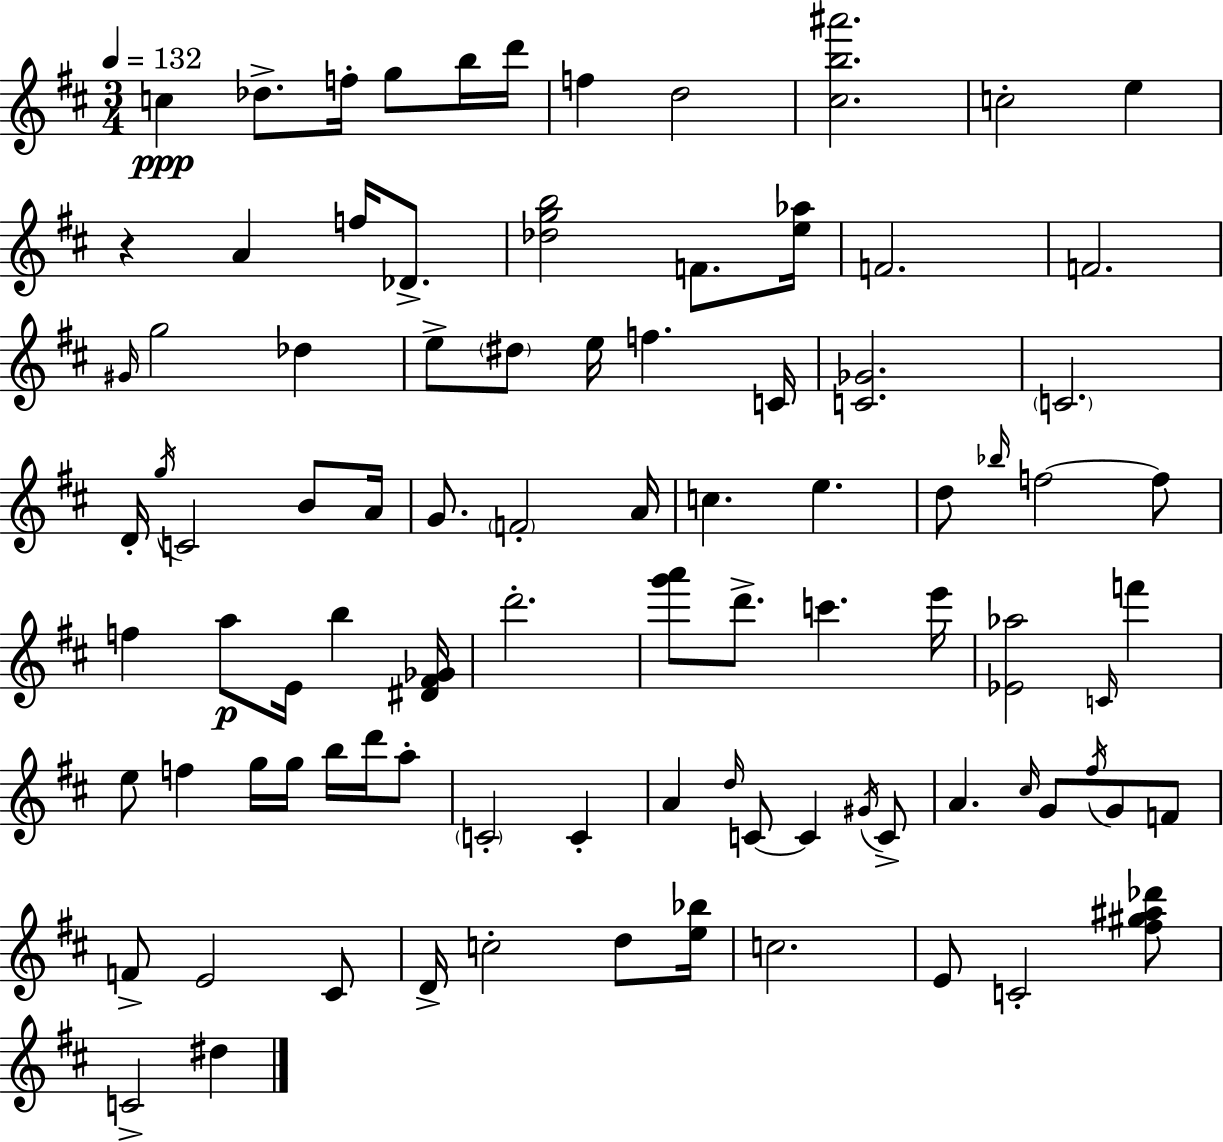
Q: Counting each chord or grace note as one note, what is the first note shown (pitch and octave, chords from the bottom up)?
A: C5